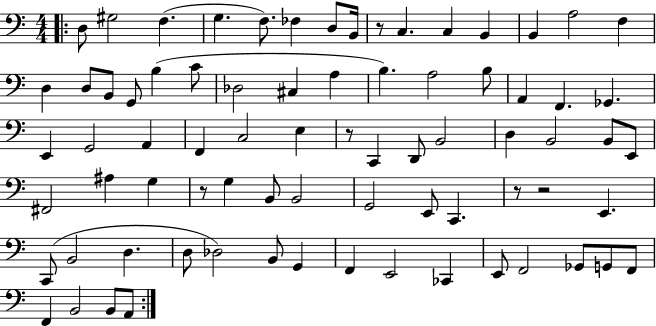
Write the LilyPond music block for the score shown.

{
  \clef bass
  \numericTimeSignature
  \time 4/4
  \key c \major
  \repeat volta 2 { \bar ".|:" d8 gis2 f4.( | g4. f8.) fes4 d8 b,16 | r8 c4. c4 b,4 | b,4 a2 f4 | \break d4 d8 b,8 g,8 b4( c'8 | des2 cis4 a4 | b4.) a2 b8 | a,4 f,4. ges,4. | \break e,4 g,2 a,4 | f,4 c2 e4 | r8 c,4 d,8 b,2 | d4 b,2 b,8 e,8 | \break fis,2 ais4 g4 | r8 g4 b,8 b,2 | g,2 e,8 c,4. | r8 r2 e,4. | \break c,8( b,2 d4. | d8 des2) b,8 g,4 | f,4 e,2 ces,4 | e,8 f,2 ges,8 g,8 f,8 | \break f,4 b,2 b,8 a,8 | }
}